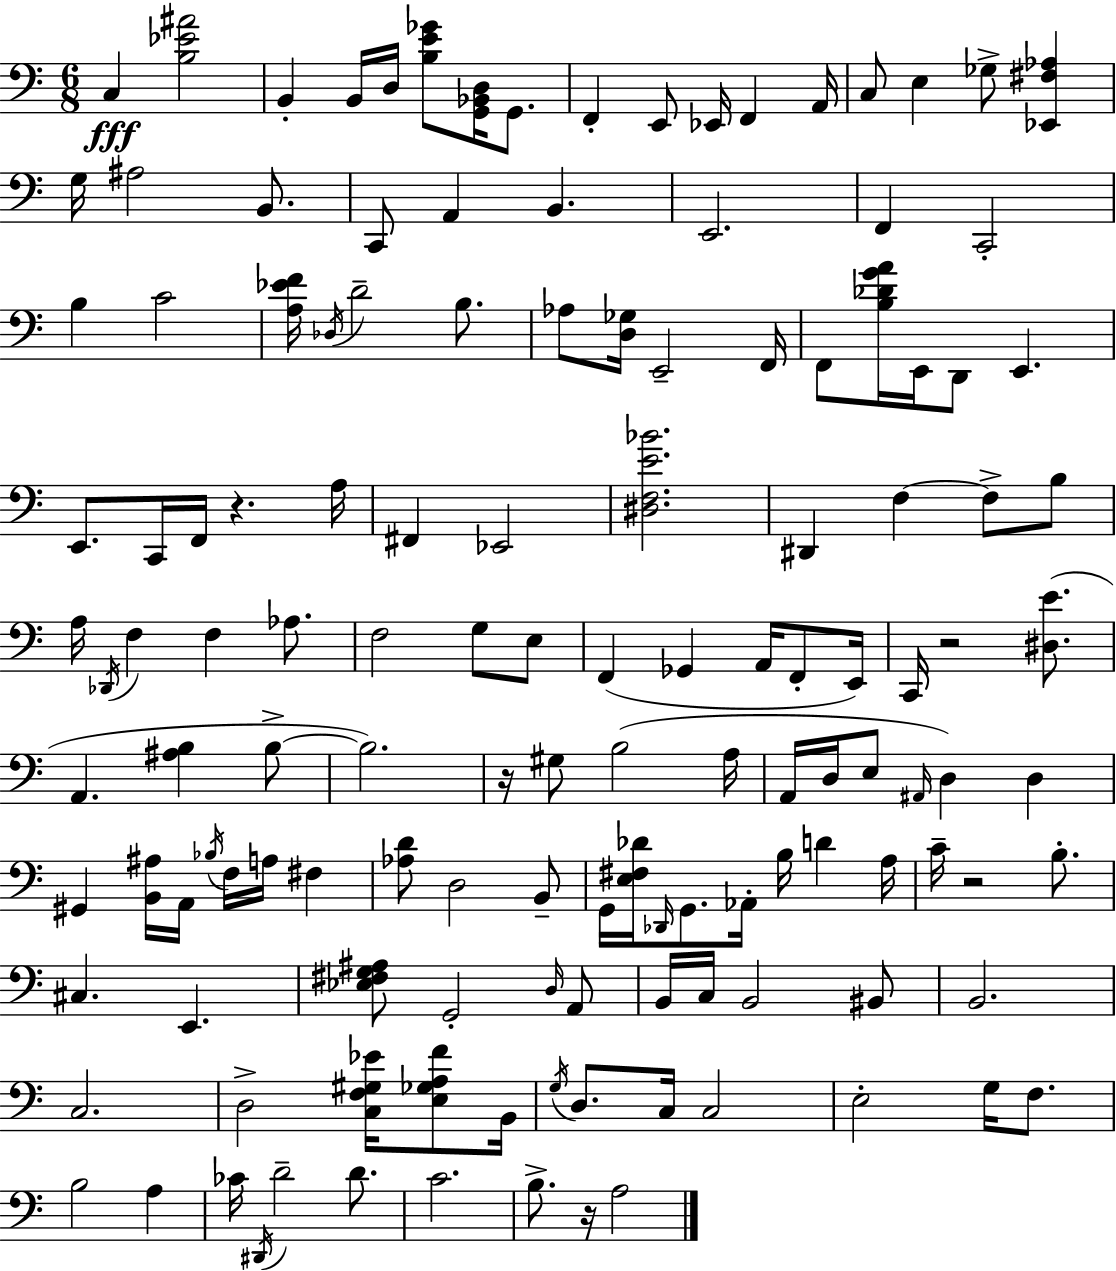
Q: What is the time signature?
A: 6/8